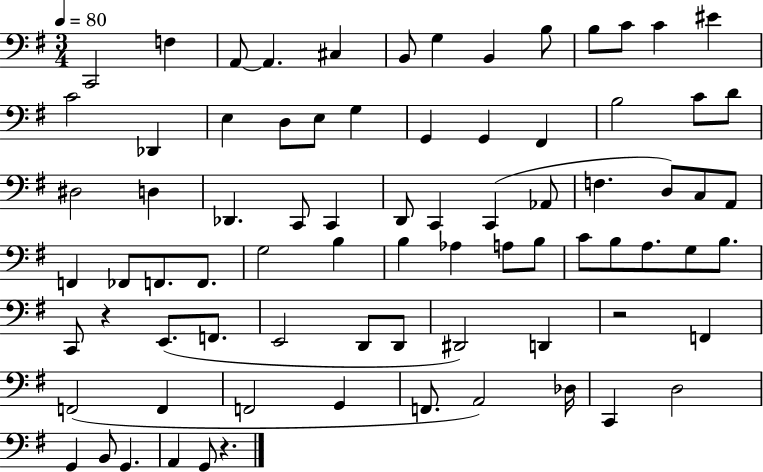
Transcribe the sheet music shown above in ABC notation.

X:1
T:
M:3/4
L:1/8
Q:1/4=80
K:G clef=bass
C,,4 =F,2 | A,,- A,,3 ^C,2 | B,, G,2 B,,2 B, | B, C C2 ^E2 |
C4 _D,,2 | E,2 D, E, G,2 | G,,2 G,,2 F,,2 | B,4 C D |
^D,4 =D,2 | _D,,3 C,, C,,2 | D,, C,,2 (C,,2 _A,, | =F,3 D,) C, A,, |
=F,,2 _F,, =F,,3/2 =F,,3/2 | G,4 B,2 | B,2 _A,2 =A, B, | C B, A,3/2 G, B,3/2 |
C,, z2 (E,,3/2 =F,,3/2 | E,,4 D,, D,, | ^D,,4) =D,,2 | z4 =F,,2 |
(=F,,4 =F,,2 | =F,,4 G,,2 | =F,,3/2 A,,4) _D,/2 | C,,2 D,4 |
G,,2 B,, G,,3 | A,,2 G,, z3 |]